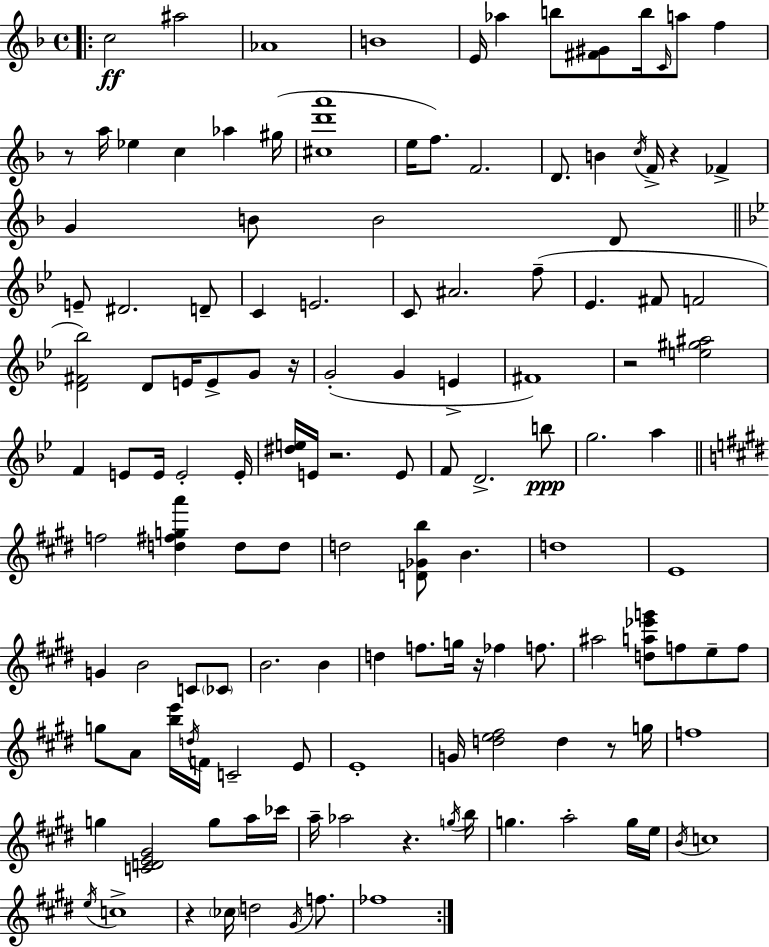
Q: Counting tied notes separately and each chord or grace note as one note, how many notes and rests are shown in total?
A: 133